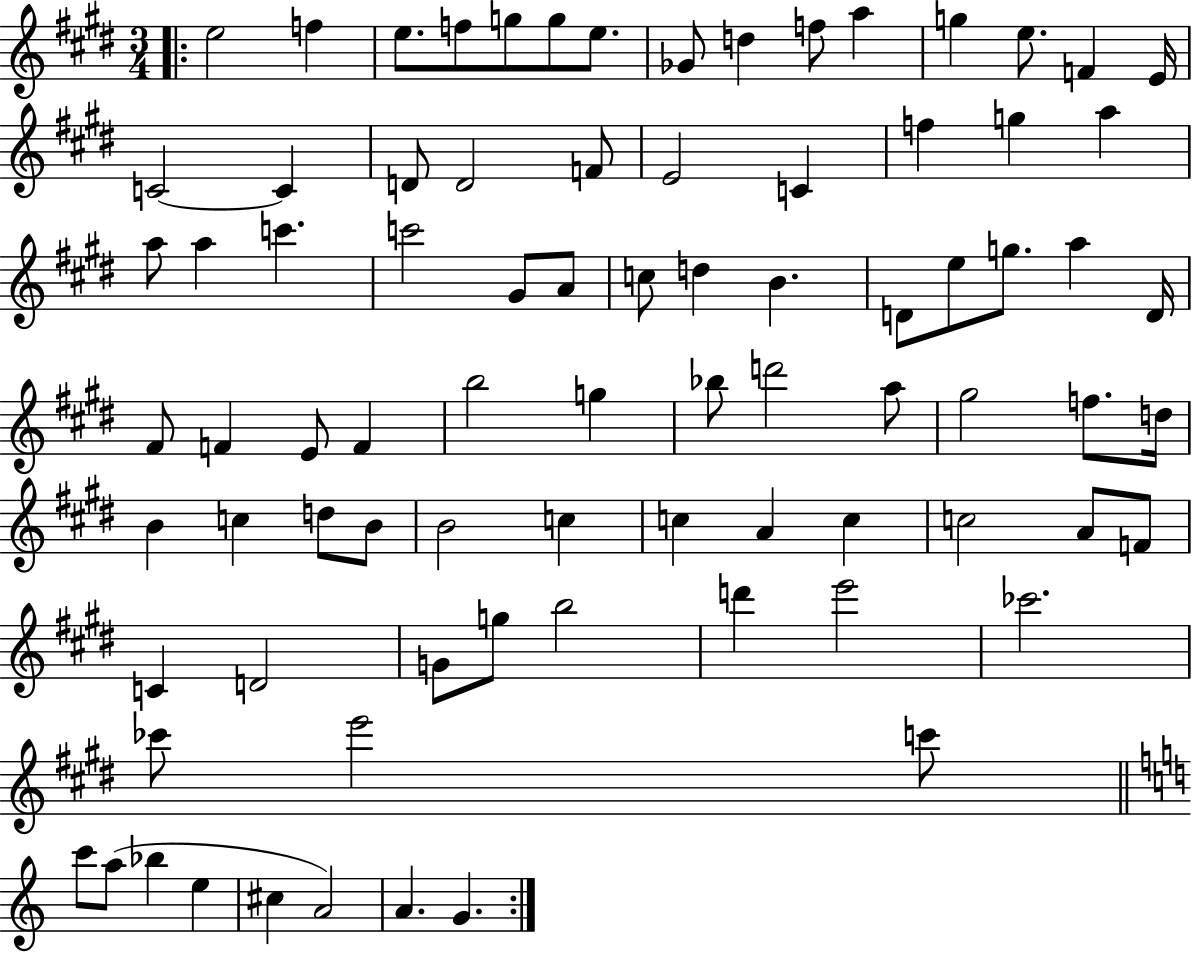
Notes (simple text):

E5/h F5/q E5/e. F5/e G5/e G5/e E5/e. Gb4/e D5/q F5/e A5/q G5/q E5/e. F4/q E4/s C4/h C4/q D4/e D4/h F4/e E4/h C4/q F5/q G5/q A5/q A5/e A5/q C6/q. C6/h G#4/e A4/e C5/e D5/q B4/q. D4/e E5/e G5/e. A5/q D4/s F#4/e F4/q E4/e F4/q B5/h G5/q Bb5/e D6/h A5/e G#5/h F5/e. D5/s B4/q C5/q D5/e B4/e B4/h C5/q C5/q A4/q C5/q C5/h A4/e F4/e C4/q D4/h G4/e G5/e B5/h D6/q E6/h Cb6/h. Cb6/e E6/h C6/e C6/e A5/e Bb5/q E5/q C#5/q A4/h A4/q. G4/q.